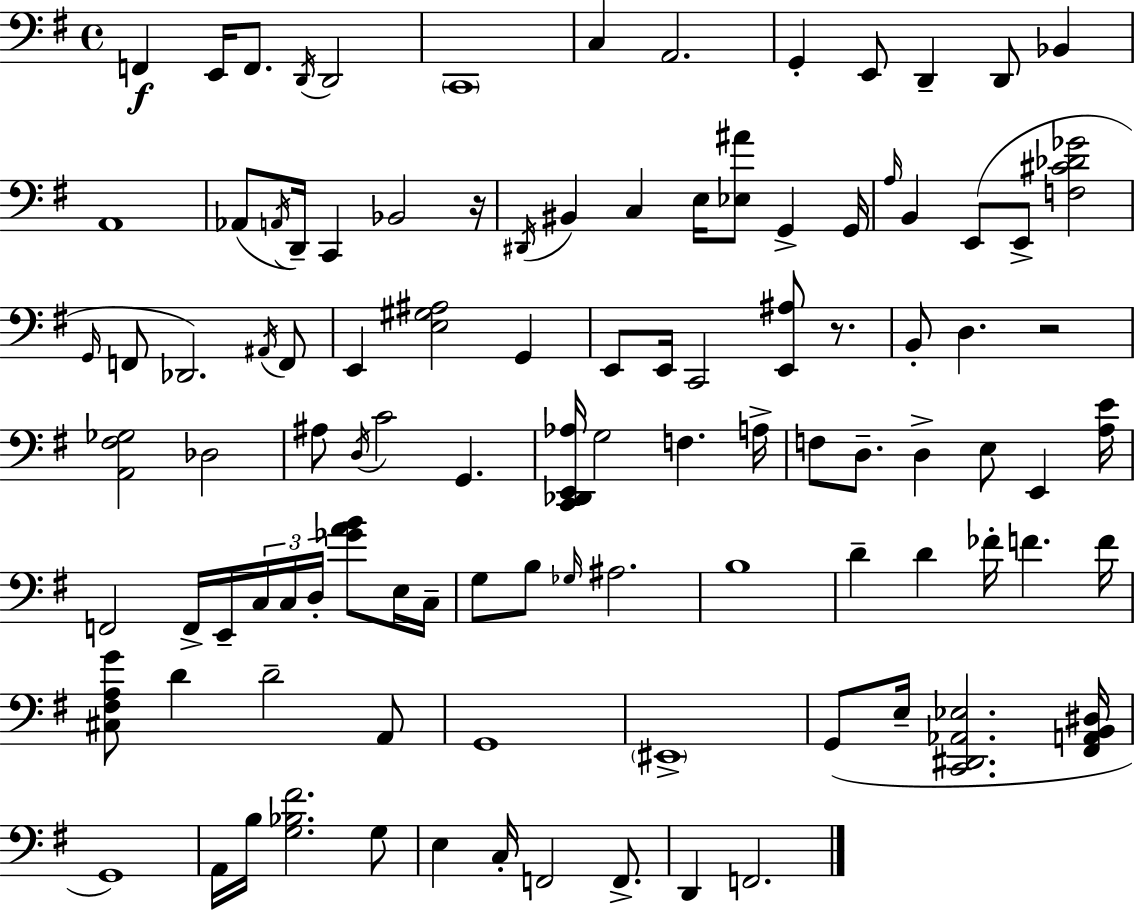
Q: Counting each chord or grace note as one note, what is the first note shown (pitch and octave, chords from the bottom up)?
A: F2